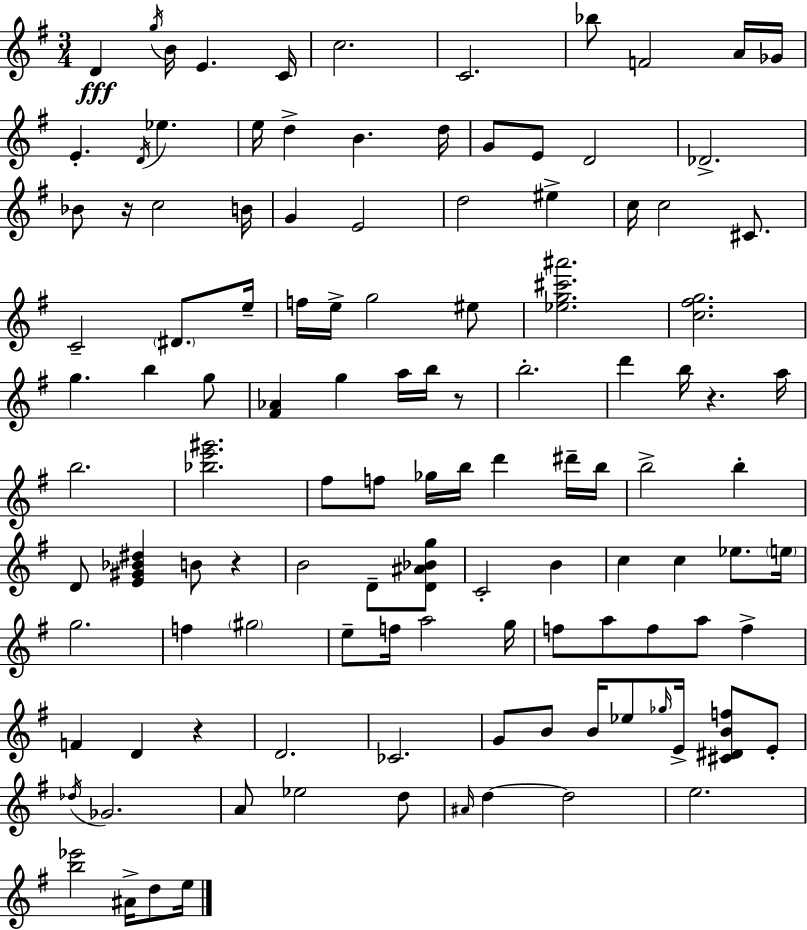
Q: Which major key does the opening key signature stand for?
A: G major